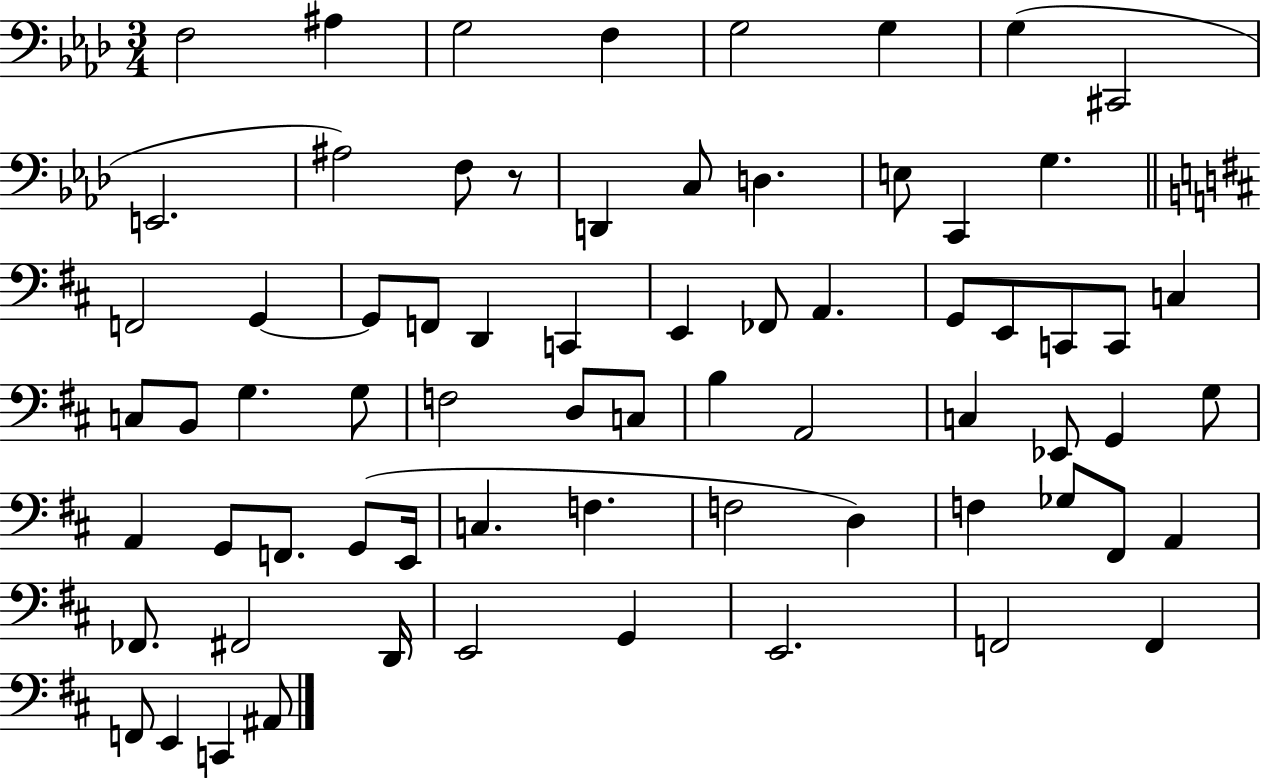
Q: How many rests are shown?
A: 1